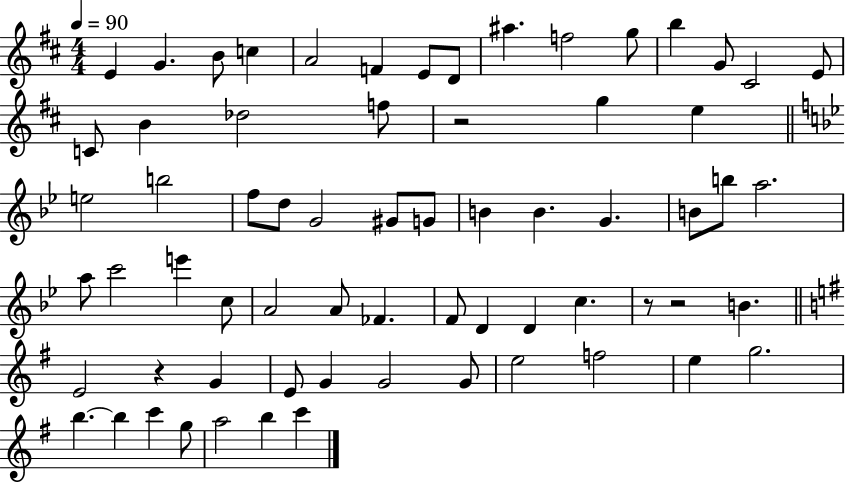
X:1
T:
M:4/4
L:1/8
Q:1/4=90
K:D
E2 G3 B =c2 | A4 =F2 E D | ^a3 =f4 g | b2 G C4 E |
=C B2 _d4 =f | z4 g2 e2 ||
K:Gm
=e4 =b4 | f d G4 ^G =G | =B2 =B3 G3 | =B =b a6 |
a c'4 =e'2 c | A4 A _F3 | F D2 D2 c3 | z z4 =B3 ||
K:Em
E4 z2 G2 | E G2 G4 G | e4 =f4 | e2 g6 |
b3- b2 c'2 g | a4 b2 c'2 |]